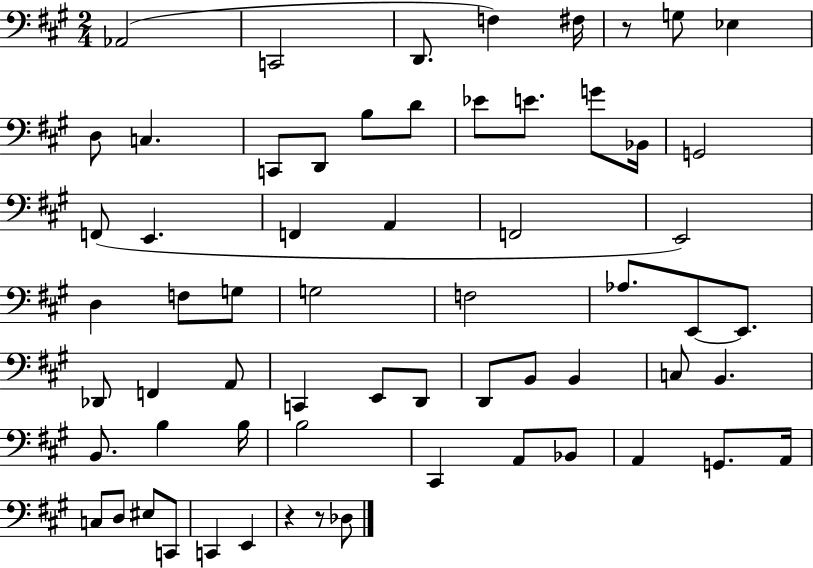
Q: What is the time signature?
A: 2/4